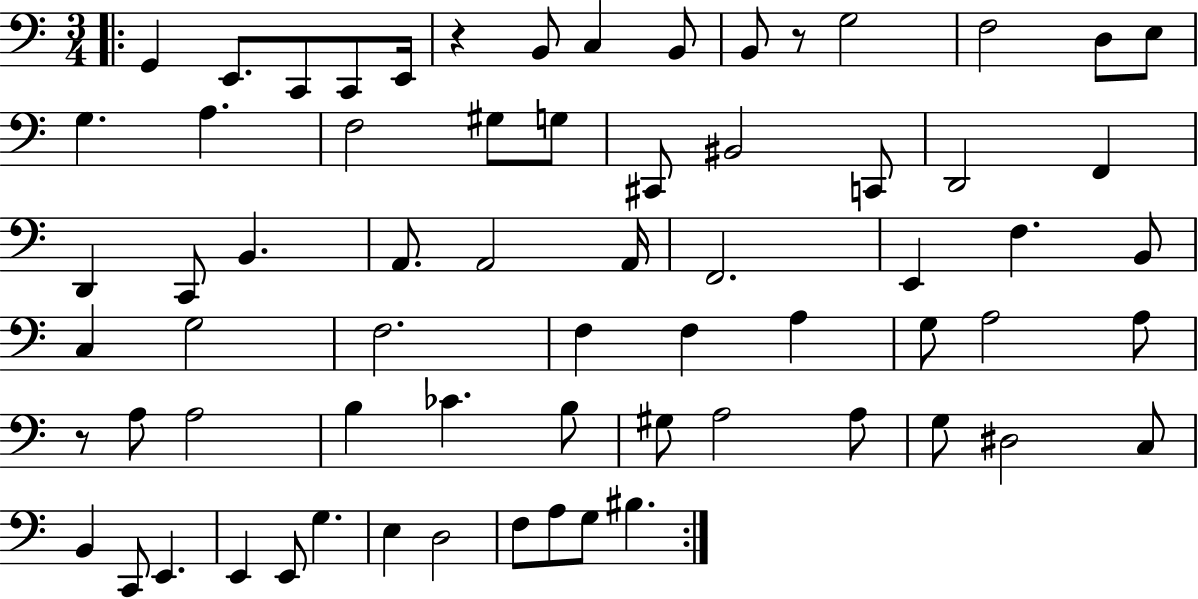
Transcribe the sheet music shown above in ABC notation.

X:1
T:
M:3/4
L:1/8
K:C clef=bass
|: G,,2 E,,3/2 C,, C,, E,,/2 | z2 B,, C,2 B,, | B,, z G,4 | F,4 D, E, |
G,3 A,3 | F,4 ^G, =G, | ^C,, ^B,,4 =C,, | D,,4 F,,2 |
D,,2 C,, B,,3 | A,,3/2 A,,4 A,,/2 | F,,6 | E,,2 F,3 B,, |
C,2 G,4 | F,6 | F,2 F,2 A,2 | G, A,4 A, |
z A, A,4 | B,2 _C3 B, | ^G, A,4 A, | G, ^D,4 C, |
B,,2 C,, E,,3 | E,,2 E,, G,3 | E,2 D,4 | F, A, G, ^B,3 :|